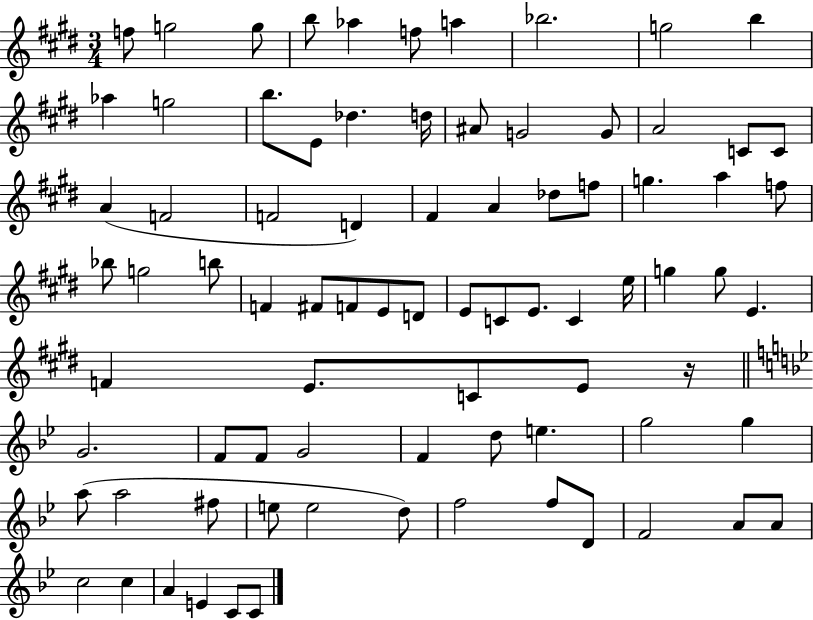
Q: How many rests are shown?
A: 1